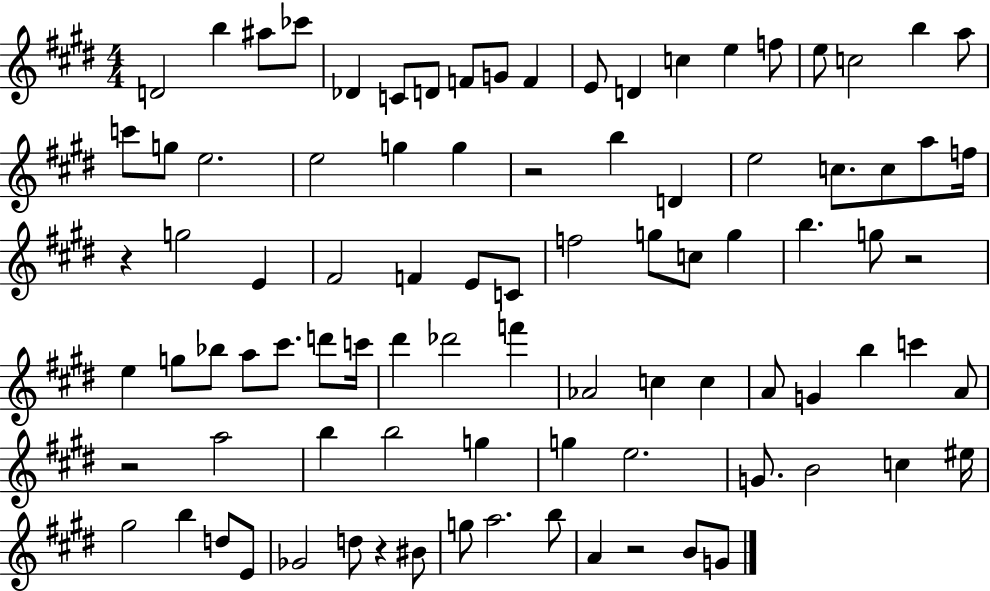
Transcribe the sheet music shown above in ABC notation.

X:1
T:
M:4/4
L:1/8
K:E
=D4 b2 ^a _c' | _D2 =C =D =F =G =F2 | E =D2 =c2 e2 =f | e =c4 b2 a |
=c' =g e6 | e4 =g2 =g2 | z4 b2 =D2 | e4 =c3/2 =c a =f/2 |
z2 =g4 E2 | F4 =F2 E =C | =f4 =g =c =g2 | b3 =g z4 |
e2 =g _b a c'3/2 =d' =c'/2 | d'2 _d'4 =f'2 | _A4 =c2 =c2 | A =G2 b2 =c'2 A |
z4 a4 | b2 b4 =g2 | =g2 e6 | =G3/2 B4 =c2 ^e/2 |
g4 b2 =d E | _G4 =d z2 ^B | =g a6 b | A2 z4 B =G |]